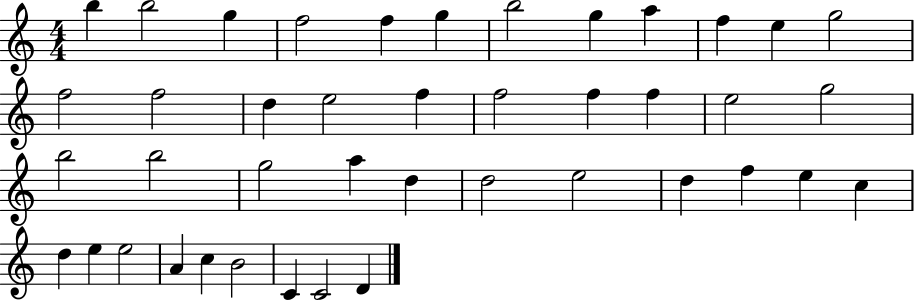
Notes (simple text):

B5/q B5/h G5/q F5/h F5/q G5/q B5/h G5/q A5/q F5/q E5/q G5/h F5/h F5/h D5/q E5/h F5/q F5/h F5/q F5/q E5/h G5/h B5/h B5/h G5/h A5/q D5/q D5/h E5/h D5/q F5/q E5/q C5/q D5/q E5/q E5/h A4/q C5/q B4/h C4/q C4/h D4/q